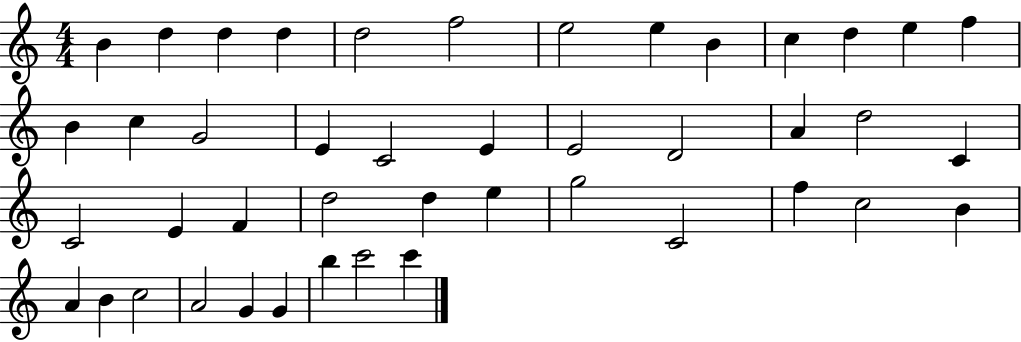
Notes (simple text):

B4/q D5/q D5/q D5/q D5/h F5/h E5/h E5/q B4/q C5/q D5/q E5/q F5/q B4/q C5/q G4/h E4/q C4/h E4/q E4/h D4/h A4/q D5/h C4/q C4/h E4/q F4/q D5/h D5/q E5/q G5/h C4/h F5/q C5/h B4/q A4/q B4/q C5/h A4/h G4/q G4/q B5/q C6/h C6/q